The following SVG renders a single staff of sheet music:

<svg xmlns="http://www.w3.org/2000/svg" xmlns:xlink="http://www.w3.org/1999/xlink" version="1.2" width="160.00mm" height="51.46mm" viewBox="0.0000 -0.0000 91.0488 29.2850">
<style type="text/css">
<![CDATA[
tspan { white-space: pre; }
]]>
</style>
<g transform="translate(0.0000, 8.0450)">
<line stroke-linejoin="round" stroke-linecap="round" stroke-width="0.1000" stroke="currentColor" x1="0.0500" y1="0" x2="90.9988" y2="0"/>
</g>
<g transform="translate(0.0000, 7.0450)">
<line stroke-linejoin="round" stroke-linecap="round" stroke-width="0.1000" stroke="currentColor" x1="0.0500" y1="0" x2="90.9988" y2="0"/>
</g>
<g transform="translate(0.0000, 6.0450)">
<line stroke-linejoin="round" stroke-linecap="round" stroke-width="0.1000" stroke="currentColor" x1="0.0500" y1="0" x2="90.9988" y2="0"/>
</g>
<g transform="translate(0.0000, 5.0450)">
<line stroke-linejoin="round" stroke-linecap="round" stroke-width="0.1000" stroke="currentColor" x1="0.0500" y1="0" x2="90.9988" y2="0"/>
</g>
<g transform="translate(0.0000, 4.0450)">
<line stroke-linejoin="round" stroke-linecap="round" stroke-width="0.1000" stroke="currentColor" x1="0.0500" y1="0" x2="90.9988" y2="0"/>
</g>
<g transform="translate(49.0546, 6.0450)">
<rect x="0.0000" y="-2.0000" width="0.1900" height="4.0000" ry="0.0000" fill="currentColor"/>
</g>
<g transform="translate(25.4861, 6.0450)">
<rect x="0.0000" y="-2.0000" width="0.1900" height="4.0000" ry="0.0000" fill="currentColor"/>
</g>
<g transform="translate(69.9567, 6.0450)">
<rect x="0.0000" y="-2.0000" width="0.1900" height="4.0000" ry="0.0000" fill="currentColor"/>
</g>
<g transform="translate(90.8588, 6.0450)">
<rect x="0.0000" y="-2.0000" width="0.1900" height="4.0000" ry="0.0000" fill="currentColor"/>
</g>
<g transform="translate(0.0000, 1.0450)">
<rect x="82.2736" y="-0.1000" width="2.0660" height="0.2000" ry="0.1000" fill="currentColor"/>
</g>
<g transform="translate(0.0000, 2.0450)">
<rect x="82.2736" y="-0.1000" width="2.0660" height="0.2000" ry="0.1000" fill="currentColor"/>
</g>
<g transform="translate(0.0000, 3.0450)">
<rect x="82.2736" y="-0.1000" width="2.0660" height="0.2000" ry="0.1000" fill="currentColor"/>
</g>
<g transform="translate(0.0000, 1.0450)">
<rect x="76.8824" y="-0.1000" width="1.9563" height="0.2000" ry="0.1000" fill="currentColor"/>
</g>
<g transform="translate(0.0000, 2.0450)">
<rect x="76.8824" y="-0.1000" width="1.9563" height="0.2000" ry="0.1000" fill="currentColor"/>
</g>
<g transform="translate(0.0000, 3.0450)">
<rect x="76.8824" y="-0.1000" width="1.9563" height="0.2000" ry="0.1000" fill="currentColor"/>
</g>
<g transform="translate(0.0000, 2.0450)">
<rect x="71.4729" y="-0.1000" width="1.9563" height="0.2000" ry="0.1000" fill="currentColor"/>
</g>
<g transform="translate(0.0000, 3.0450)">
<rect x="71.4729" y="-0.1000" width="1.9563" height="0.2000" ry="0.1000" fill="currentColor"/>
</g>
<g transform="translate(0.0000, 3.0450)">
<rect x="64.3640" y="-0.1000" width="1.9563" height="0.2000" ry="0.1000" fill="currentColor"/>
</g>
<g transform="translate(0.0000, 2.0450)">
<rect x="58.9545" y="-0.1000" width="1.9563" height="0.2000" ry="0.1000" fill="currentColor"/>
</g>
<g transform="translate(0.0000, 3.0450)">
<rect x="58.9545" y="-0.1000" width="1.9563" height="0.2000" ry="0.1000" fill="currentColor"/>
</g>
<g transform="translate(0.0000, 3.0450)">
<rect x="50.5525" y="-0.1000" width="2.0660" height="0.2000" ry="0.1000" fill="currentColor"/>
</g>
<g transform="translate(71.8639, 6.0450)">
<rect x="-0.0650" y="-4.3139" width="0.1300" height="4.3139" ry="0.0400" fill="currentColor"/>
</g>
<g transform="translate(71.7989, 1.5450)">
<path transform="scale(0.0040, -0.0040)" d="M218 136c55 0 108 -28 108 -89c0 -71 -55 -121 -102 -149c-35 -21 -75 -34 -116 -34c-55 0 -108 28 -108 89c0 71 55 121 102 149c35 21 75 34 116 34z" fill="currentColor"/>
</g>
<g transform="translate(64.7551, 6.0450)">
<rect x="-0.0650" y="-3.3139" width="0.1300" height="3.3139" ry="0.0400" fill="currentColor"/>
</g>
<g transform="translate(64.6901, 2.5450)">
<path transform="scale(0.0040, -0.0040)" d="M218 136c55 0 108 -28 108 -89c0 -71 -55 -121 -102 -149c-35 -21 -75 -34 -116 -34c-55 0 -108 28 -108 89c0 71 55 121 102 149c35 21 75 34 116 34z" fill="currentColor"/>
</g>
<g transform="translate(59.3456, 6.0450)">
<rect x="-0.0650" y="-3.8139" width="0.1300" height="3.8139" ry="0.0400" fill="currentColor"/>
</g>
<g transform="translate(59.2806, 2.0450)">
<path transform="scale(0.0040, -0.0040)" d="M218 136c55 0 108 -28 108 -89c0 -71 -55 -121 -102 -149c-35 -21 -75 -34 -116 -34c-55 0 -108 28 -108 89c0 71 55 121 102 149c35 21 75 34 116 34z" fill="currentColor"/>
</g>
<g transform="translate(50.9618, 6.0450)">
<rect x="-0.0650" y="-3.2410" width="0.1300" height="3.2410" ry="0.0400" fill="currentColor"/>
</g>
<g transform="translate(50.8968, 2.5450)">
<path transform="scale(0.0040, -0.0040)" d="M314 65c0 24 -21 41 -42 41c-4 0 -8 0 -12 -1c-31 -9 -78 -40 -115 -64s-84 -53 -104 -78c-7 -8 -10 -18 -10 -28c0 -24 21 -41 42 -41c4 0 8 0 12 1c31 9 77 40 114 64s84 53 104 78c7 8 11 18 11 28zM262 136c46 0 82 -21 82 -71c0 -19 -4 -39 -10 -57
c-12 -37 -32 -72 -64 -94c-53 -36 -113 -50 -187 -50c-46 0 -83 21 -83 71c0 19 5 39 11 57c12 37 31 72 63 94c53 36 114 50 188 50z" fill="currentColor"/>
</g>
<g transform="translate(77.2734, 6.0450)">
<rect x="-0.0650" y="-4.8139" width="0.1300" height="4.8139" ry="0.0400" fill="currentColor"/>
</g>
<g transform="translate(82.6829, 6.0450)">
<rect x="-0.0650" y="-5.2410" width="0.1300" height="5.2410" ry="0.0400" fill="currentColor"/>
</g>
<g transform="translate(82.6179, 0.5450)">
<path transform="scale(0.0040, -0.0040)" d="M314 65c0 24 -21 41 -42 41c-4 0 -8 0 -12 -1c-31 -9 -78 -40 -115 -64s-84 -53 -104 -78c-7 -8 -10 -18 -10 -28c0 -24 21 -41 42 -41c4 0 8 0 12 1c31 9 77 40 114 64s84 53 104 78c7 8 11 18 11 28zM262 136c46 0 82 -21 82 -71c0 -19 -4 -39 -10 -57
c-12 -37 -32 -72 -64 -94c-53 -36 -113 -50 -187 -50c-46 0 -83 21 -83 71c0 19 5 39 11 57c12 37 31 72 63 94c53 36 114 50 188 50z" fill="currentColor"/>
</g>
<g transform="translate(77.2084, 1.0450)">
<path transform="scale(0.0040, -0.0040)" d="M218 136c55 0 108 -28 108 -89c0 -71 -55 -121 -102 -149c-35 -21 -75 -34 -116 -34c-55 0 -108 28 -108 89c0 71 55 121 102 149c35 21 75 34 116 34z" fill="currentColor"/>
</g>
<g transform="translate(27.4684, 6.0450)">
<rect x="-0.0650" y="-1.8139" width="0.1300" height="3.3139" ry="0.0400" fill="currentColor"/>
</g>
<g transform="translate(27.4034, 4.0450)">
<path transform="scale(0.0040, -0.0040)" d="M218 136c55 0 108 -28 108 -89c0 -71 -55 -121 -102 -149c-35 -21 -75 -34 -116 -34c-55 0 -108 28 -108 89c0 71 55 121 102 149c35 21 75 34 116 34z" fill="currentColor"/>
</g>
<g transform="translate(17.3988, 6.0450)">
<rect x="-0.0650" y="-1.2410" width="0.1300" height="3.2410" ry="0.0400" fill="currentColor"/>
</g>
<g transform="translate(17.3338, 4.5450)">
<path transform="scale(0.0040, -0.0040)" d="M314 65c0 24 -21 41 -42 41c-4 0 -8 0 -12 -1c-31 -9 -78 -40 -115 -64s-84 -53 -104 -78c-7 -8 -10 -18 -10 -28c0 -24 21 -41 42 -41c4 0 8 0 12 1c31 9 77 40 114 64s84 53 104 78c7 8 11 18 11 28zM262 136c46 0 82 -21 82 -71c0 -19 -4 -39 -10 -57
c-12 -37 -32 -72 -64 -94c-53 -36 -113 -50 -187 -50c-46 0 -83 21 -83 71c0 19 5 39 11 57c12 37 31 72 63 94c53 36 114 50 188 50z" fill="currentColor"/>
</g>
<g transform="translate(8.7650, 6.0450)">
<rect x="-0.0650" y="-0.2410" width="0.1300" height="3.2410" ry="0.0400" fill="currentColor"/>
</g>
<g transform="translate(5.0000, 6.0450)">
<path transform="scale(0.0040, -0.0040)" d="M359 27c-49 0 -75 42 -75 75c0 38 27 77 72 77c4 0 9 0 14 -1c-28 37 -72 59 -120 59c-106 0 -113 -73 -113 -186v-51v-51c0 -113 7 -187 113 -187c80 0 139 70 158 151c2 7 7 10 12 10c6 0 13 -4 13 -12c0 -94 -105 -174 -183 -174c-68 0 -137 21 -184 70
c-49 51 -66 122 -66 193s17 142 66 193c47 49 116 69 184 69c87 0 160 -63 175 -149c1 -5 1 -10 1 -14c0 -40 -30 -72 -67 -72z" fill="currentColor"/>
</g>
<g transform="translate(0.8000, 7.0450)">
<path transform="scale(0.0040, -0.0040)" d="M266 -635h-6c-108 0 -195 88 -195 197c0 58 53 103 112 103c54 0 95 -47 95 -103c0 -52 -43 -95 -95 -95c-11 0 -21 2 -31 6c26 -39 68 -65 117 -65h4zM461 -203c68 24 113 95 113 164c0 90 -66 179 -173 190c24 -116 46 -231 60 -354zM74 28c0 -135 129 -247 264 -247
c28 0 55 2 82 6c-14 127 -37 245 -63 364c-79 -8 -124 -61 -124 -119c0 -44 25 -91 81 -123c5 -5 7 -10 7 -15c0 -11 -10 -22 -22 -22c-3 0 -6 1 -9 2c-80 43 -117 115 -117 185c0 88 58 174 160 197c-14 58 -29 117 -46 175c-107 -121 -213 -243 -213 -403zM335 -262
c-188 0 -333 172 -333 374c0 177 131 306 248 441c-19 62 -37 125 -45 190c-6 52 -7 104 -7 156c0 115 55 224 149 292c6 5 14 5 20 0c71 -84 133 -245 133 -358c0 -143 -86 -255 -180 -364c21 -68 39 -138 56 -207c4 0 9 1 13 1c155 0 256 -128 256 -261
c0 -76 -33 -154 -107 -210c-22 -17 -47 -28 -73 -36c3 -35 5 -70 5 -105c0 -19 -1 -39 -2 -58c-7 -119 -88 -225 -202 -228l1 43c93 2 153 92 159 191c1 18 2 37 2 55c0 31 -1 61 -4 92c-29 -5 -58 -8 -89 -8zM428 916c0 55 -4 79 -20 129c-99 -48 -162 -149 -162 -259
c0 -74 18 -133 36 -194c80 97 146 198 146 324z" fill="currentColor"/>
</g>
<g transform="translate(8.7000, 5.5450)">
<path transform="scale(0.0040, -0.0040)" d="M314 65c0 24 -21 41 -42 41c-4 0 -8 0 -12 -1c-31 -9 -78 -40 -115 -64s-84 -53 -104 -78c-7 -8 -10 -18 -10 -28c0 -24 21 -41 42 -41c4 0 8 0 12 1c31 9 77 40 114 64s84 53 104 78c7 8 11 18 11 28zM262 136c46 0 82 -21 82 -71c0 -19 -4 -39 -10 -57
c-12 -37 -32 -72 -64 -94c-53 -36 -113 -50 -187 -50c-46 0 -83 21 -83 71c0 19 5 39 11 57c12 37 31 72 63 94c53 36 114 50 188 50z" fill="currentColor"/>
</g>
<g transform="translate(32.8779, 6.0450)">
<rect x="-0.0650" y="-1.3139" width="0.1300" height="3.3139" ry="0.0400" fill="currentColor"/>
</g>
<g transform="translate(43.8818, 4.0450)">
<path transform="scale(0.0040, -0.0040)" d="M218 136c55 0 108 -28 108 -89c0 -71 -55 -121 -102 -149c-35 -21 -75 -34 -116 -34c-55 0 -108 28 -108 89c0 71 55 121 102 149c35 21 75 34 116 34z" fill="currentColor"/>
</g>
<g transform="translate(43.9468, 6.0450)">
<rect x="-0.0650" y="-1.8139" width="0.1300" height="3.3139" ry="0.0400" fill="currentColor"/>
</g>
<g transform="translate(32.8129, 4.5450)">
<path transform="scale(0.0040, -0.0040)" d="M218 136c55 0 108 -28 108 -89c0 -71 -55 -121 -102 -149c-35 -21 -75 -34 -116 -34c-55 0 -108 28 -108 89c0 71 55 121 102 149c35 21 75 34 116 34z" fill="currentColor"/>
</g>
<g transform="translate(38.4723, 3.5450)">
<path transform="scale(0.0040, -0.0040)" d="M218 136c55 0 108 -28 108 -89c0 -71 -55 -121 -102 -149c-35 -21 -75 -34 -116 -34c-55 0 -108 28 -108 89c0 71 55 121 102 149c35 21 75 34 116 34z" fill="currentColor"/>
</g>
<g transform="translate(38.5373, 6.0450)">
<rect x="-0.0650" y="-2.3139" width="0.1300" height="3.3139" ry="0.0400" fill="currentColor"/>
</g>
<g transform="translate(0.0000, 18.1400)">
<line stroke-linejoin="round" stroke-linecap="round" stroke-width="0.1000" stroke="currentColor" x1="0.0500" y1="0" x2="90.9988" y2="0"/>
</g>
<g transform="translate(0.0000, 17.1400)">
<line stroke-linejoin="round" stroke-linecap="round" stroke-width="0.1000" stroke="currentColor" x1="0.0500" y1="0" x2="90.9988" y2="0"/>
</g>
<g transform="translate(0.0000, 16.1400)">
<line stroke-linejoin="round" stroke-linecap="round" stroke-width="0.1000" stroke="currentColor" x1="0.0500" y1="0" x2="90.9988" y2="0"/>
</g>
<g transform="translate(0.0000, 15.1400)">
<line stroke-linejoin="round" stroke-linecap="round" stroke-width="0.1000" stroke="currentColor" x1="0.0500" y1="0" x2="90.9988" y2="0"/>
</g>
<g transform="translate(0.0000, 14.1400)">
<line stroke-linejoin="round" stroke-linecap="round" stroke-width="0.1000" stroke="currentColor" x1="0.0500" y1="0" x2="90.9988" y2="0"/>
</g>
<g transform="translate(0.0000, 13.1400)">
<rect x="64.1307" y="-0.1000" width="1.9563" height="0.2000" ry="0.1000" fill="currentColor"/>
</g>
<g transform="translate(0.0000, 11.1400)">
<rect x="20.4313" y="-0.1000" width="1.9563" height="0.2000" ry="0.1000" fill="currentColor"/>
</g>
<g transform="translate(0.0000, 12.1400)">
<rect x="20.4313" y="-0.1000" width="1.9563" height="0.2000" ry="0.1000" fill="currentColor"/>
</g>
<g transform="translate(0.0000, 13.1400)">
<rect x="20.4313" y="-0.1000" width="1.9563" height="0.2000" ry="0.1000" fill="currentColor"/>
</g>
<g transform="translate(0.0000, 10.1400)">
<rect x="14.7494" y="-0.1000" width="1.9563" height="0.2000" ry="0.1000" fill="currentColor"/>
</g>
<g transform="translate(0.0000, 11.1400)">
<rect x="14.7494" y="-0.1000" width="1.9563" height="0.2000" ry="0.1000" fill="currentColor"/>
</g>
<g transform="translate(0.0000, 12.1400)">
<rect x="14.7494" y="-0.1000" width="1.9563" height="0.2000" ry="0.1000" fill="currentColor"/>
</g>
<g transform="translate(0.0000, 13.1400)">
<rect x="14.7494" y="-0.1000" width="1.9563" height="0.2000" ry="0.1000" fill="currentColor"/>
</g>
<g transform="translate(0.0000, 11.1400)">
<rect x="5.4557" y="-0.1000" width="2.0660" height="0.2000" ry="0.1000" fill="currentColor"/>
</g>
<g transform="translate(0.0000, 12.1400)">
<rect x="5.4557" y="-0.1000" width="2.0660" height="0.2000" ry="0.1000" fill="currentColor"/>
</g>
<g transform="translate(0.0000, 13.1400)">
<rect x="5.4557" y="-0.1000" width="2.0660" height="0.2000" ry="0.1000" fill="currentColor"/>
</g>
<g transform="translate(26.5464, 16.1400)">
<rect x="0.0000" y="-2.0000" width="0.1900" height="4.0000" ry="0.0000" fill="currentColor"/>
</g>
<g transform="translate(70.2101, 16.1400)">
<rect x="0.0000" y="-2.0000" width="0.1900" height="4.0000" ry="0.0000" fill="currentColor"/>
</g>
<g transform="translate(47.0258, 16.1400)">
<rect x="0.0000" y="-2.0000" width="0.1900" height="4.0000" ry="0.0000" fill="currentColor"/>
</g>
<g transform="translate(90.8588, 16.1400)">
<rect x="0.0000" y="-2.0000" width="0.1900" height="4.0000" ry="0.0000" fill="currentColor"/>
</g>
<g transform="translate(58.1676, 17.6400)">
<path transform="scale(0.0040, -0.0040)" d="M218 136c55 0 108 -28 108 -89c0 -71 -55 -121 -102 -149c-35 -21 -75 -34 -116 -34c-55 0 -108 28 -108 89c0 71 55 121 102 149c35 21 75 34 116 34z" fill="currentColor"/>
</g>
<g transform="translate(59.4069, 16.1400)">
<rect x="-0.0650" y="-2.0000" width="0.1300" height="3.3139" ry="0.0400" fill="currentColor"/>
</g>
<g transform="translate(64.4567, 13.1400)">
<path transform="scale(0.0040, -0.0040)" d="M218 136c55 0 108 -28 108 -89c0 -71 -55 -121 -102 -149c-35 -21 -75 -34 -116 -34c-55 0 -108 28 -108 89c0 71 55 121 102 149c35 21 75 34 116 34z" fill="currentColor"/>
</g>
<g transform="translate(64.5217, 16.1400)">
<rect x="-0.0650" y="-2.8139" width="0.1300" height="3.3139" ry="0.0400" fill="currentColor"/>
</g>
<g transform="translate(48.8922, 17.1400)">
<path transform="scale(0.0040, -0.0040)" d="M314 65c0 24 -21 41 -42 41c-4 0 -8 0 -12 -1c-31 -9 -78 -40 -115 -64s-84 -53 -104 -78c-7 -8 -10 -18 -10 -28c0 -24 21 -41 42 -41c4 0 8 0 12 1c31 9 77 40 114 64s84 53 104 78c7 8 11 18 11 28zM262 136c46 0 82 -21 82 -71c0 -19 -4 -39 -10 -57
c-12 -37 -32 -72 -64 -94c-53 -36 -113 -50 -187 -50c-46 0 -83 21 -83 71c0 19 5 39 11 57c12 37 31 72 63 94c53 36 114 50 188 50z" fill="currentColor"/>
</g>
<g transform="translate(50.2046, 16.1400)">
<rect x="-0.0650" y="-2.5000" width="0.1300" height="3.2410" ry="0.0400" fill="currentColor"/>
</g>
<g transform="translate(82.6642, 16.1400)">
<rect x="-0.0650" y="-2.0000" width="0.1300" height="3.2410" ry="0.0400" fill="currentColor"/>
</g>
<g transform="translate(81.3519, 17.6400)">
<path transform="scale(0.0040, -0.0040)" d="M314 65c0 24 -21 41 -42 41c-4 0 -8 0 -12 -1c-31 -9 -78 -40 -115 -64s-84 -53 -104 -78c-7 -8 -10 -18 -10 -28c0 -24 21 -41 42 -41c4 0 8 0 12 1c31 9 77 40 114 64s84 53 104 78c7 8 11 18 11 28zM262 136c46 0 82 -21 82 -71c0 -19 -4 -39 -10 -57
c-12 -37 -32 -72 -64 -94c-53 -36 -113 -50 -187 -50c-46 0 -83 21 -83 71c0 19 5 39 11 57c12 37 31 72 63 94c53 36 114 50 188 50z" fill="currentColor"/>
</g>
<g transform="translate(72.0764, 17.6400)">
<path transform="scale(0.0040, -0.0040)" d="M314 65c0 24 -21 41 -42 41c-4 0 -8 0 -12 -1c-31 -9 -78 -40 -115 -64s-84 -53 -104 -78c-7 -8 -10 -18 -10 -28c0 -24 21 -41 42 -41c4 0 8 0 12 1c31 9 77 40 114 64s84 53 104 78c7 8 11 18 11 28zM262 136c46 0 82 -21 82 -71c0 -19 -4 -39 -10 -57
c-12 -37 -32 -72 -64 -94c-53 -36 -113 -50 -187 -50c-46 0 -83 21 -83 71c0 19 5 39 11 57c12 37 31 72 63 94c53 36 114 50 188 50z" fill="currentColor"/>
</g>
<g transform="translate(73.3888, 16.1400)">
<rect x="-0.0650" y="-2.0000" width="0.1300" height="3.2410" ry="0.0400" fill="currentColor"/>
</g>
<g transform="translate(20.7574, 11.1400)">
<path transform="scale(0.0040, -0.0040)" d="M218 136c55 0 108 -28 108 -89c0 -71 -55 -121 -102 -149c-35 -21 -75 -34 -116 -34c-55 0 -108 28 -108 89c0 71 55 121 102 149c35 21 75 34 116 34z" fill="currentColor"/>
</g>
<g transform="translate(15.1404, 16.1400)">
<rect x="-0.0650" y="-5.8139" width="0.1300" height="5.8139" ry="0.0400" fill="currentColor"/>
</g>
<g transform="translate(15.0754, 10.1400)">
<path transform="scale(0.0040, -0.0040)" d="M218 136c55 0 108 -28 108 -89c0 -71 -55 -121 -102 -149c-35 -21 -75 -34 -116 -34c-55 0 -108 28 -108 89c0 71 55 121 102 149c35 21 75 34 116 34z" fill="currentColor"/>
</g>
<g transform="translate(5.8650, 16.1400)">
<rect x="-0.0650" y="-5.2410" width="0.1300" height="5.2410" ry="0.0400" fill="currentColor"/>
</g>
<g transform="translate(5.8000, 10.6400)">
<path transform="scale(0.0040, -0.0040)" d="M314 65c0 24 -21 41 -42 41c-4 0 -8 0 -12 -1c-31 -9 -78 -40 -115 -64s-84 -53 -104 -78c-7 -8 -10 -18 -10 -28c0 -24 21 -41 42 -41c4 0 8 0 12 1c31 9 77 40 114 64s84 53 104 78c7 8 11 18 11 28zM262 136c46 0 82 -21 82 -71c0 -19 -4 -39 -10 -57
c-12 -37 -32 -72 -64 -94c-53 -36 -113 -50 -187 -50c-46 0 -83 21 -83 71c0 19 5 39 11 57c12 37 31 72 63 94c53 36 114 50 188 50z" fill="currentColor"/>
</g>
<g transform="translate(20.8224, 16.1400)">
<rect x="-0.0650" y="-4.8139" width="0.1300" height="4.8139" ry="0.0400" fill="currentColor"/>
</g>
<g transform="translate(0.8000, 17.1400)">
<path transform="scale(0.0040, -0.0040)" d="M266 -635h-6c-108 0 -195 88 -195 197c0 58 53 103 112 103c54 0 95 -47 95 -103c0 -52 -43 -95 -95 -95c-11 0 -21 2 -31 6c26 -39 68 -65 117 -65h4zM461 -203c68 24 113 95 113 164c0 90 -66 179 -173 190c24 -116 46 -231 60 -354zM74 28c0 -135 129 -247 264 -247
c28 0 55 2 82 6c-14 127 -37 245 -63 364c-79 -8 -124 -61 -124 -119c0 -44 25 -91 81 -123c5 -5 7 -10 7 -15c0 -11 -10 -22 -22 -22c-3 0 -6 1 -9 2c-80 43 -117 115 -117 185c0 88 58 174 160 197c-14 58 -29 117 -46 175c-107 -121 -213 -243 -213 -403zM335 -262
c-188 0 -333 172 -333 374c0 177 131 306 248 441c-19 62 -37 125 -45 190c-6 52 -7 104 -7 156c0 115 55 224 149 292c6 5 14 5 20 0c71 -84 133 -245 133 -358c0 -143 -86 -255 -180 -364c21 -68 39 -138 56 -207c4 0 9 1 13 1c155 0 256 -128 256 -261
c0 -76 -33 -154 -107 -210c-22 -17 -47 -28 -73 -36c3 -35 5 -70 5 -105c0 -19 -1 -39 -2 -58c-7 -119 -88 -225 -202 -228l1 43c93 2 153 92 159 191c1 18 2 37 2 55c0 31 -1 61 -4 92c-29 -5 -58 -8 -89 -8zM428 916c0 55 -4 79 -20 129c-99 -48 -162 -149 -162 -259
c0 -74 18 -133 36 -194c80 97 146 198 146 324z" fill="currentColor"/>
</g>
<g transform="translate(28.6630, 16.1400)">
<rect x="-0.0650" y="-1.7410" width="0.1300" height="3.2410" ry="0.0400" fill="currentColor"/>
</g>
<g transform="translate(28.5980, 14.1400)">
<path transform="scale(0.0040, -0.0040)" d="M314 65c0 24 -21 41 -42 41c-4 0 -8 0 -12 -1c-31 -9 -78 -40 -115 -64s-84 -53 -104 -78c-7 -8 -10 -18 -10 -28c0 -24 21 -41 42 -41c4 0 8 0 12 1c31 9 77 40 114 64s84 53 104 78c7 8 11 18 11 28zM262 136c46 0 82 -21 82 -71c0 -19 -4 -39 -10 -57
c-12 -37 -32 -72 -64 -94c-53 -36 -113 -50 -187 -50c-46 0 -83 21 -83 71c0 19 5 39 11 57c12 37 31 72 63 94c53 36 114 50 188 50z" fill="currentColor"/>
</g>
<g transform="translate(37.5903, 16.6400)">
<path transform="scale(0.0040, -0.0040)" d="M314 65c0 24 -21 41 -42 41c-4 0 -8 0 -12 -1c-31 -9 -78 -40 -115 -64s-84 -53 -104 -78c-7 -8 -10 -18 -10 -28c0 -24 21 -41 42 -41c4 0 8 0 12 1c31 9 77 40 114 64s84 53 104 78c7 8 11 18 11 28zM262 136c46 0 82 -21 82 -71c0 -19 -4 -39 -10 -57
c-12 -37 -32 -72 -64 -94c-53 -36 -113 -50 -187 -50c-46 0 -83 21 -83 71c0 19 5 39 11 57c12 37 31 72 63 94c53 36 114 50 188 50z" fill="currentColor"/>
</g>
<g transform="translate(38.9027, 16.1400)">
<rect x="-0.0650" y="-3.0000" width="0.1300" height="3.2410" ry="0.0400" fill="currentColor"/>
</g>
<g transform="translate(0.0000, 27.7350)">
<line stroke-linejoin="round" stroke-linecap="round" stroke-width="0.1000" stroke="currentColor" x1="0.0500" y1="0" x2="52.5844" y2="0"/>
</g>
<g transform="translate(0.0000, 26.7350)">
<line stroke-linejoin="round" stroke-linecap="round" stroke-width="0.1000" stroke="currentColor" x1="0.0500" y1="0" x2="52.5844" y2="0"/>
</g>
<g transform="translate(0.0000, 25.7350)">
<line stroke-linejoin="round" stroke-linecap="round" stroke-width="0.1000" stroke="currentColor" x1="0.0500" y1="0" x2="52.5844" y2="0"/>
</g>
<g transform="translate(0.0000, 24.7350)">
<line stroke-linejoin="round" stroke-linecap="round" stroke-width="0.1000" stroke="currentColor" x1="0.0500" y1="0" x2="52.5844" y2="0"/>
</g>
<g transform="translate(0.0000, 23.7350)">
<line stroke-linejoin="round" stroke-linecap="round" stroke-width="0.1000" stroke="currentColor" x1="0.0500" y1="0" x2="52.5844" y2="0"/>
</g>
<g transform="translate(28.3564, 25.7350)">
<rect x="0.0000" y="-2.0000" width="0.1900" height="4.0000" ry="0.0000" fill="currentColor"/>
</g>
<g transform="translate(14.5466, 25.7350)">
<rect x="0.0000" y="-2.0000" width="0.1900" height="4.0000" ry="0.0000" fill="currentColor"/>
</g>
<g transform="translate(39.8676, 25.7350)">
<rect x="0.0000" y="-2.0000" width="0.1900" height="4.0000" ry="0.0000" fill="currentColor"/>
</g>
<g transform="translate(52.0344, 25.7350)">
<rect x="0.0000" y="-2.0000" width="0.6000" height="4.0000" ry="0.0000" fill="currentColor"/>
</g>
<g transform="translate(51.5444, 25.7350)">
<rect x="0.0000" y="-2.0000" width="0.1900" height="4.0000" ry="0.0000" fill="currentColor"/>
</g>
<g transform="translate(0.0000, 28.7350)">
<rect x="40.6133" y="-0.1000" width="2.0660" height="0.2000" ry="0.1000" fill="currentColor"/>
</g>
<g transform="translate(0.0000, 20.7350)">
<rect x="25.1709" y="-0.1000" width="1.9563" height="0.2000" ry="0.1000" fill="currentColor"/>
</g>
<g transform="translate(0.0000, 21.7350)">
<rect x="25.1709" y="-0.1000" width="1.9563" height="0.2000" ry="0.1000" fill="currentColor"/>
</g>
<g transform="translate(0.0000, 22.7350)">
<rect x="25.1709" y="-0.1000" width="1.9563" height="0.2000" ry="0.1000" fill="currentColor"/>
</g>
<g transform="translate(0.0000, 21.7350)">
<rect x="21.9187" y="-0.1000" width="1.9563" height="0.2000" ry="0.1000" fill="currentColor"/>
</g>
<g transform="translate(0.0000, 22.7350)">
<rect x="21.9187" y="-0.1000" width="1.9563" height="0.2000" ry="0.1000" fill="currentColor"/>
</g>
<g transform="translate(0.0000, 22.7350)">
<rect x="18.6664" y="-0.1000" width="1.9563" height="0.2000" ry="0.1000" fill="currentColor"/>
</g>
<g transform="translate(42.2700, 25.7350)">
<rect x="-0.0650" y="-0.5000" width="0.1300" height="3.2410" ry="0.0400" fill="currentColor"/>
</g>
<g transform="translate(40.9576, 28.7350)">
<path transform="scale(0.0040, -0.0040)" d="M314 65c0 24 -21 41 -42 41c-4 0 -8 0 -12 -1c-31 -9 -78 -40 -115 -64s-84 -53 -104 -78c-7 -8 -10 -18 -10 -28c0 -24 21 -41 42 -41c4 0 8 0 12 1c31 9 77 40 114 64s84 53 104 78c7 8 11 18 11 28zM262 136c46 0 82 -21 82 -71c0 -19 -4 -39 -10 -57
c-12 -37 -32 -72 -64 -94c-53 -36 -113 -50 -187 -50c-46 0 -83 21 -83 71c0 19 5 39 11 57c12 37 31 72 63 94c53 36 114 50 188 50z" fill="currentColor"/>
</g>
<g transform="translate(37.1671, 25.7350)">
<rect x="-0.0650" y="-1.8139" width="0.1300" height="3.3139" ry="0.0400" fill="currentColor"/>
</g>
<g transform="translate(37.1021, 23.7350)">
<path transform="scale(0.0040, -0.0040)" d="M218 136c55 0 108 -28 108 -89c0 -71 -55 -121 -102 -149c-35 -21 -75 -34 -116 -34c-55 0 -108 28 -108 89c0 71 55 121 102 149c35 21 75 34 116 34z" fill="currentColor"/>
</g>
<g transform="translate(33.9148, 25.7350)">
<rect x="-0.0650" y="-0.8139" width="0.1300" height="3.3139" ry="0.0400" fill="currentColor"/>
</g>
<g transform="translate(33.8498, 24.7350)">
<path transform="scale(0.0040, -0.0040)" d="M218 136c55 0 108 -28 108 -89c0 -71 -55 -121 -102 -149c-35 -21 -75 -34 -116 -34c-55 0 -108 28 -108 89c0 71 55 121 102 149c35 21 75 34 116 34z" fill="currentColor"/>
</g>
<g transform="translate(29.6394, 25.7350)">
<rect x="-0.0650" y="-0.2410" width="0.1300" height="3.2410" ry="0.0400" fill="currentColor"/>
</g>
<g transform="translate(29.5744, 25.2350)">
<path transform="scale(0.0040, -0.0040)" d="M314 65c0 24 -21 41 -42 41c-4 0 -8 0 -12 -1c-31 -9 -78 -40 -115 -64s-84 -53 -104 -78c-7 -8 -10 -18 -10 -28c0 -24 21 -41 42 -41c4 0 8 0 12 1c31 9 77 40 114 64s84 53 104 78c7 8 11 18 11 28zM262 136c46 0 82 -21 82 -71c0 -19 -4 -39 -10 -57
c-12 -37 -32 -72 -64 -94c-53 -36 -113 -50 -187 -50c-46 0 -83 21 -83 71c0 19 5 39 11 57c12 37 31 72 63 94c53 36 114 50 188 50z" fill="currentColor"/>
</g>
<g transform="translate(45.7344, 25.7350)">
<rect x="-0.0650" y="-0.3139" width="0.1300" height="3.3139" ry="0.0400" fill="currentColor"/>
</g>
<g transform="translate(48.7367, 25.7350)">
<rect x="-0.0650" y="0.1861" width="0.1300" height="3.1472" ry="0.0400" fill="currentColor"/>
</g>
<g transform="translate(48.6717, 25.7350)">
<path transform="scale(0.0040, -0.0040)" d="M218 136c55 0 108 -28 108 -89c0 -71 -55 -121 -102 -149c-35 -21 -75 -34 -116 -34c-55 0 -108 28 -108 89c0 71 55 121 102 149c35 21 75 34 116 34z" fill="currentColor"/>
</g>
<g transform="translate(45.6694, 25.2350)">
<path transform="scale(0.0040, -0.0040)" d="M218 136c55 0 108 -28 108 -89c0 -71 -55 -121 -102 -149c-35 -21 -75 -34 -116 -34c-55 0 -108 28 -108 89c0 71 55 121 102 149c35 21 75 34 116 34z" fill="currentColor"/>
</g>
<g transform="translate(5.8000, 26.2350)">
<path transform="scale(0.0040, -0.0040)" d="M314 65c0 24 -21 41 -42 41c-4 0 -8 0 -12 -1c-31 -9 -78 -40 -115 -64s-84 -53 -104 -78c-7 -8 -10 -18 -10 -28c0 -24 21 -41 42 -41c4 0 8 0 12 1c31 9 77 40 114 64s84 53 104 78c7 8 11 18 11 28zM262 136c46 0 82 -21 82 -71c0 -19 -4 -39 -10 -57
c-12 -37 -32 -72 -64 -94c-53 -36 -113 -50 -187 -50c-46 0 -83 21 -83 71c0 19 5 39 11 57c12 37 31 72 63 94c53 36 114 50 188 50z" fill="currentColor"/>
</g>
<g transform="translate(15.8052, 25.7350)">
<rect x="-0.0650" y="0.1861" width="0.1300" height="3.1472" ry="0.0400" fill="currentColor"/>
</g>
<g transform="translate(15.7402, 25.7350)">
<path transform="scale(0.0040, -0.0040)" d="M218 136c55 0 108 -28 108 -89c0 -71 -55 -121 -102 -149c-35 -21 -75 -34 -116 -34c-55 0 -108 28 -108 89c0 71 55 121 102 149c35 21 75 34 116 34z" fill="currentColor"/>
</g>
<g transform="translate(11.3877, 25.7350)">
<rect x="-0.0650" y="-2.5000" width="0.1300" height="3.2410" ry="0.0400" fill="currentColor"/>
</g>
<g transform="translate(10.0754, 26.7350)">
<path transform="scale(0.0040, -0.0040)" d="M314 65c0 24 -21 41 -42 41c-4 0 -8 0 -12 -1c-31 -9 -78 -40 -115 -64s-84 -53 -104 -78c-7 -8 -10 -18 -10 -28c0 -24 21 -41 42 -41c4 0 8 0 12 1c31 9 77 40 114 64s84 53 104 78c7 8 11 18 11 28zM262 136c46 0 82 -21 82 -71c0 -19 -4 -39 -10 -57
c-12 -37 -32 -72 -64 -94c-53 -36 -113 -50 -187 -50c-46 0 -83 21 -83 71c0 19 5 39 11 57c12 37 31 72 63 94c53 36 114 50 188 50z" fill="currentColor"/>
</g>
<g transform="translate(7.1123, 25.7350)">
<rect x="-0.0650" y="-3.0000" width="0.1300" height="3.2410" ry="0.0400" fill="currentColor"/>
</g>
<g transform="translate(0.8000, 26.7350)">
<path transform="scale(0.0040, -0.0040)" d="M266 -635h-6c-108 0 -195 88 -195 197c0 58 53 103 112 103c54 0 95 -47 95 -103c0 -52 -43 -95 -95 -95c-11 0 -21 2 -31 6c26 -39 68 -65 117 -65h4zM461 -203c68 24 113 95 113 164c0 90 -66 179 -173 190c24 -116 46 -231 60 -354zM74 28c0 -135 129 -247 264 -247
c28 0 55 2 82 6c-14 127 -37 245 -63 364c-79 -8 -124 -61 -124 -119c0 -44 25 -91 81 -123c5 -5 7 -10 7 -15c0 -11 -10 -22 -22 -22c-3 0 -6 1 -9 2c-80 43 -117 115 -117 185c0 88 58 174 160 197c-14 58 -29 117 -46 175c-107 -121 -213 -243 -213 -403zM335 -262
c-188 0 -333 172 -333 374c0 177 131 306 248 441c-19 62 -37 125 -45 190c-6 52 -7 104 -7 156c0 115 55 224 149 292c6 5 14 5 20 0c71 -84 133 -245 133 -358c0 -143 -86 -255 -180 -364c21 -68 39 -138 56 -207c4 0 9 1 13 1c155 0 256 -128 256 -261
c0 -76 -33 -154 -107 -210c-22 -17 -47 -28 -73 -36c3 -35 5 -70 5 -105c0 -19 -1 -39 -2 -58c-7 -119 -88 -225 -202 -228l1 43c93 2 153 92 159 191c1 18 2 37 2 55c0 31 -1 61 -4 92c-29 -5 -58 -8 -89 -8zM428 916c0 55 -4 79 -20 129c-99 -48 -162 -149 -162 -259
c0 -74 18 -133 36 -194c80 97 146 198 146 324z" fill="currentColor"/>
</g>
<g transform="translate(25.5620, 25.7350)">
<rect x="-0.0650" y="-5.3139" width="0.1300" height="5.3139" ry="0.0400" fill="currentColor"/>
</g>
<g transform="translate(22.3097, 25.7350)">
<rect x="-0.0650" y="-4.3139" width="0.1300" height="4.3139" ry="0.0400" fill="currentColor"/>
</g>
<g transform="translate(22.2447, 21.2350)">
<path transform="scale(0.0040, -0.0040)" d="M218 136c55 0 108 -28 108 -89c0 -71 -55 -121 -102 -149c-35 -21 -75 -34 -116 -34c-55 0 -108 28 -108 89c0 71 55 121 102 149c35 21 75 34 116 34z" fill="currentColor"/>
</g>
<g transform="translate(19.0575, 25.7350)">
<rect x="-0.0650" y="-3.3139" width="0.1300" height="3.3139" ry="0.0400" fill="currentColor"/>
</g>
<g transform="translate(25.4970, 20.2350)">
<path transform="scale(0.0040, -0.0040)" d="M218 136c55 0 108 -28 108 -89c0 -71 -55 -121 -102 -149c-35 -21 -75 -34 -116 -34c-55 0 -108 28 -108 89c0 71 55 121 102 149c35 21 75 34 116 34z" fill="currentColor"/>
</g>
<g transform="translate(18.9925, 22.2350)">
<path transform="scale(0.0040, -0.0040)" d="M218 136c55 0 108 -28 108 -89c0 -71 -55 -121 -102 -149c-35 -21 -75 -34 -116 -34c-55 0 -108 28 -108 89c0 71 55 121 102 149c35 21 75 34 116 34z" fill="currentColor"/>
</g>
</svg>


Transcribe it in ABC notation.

X:1
T:
M:C
L:1/8
K:C
c4 e4 | f2 e2 g2 f2 | b4 c'2 b2 | d'2 e'2 f'4 |
f'4 g'2 e'2 | f4 A4 | G4 F2 a2 | F4 F4 |
A4 G4 | B2 b2 d'2 f'2 | c4 d2 f2 | C4 c2 B2 |]